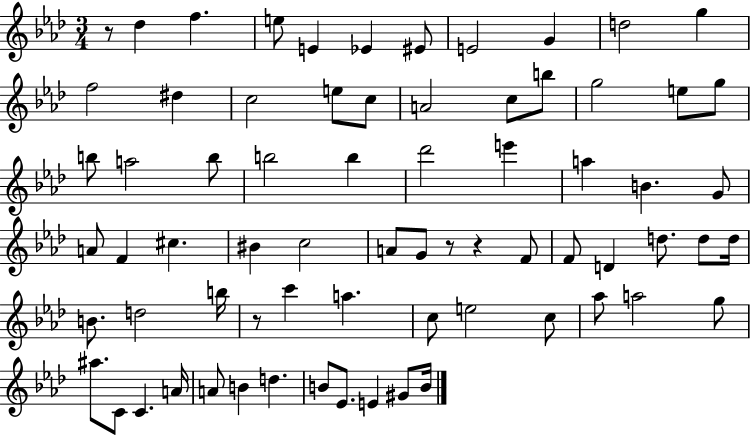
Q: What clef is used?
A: treble